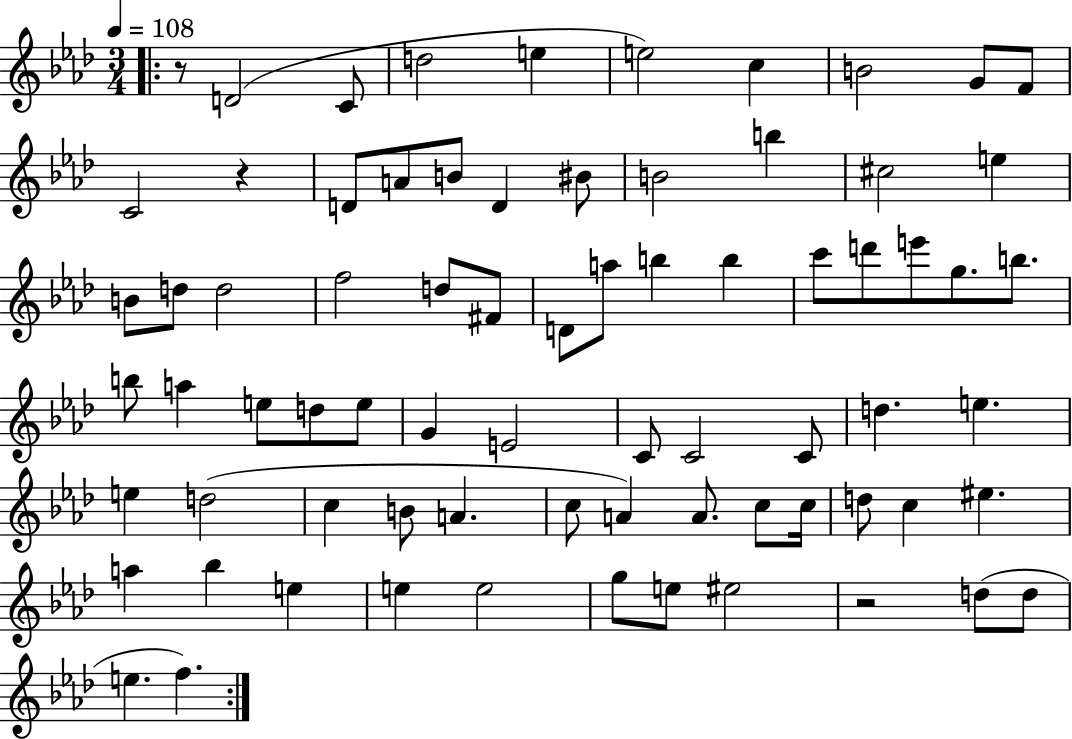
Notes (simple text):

R/e D4/h C4/e D5/h E5/q E5/h C5/q B4/h G4/e F4/e C4/h R/q D4/e A4/e B4/e D4/q B#4/e B4/h B5/q C#5/h E5/q B4/e D5/e D5/h F5/h D5/e F#4/e D4/e A5/e B5/q B5/q C6/e D6/e E6/e G5/e. B5/e. B5/e A5/q E5/e D5/e E5/e G4/q E4/h C4/e C4/h C4/e D5/q. E5/q. E5/q D5/h C5/q B4/e A4/q. C5/e A4/q A4/e. C5/e C5/s D5/e C5/q E#5/q. A5/q Bb5/q E5/q E5/q E5/h G5/e E5/e E#5/h R/h D5/e D5/e E5/q. F5/q.